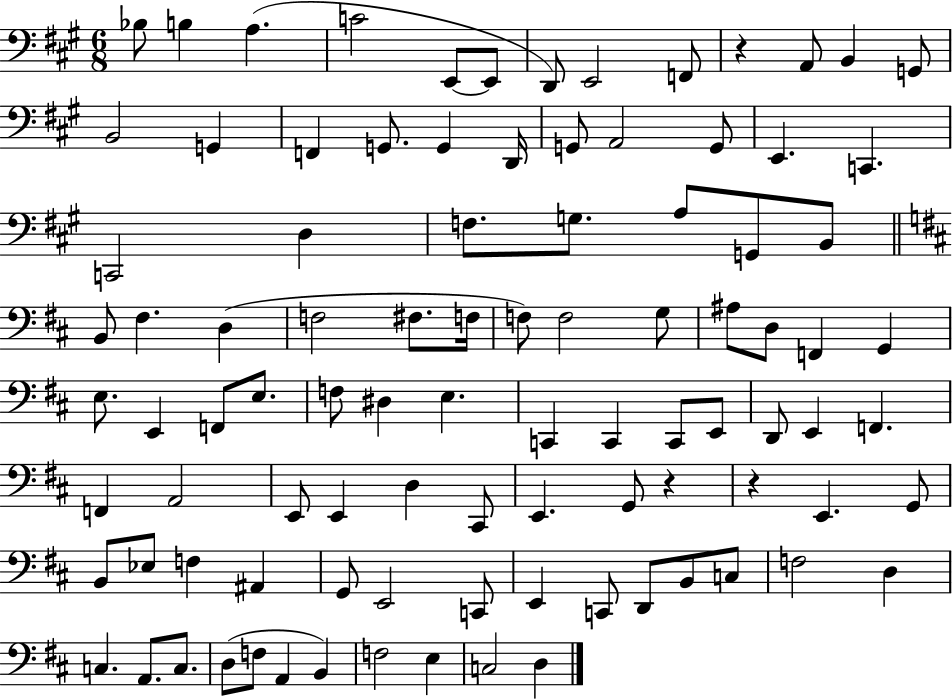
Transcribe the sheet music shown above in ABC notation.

X:1
T:
M:6/8
L:1/8
K:A clef=bass
_B, =B,2 (A,3 | =C4 E,,- E,, | D,,) E,,4 =F,, | z2 A,, B,,2 =G,, |
B,,4 =G,,2 | =F,,2 =G,,3/2 =G,,2 D,,/2 | =G,, A,,4 =G,, | E,,3 =C,,3 |
=C,,4 D,2 | =F,3/2 =G,3/2 A, =G,, B,, ||
K:Bm clef=bass
B,, F,3 (D,2 | =F,4 ^F,3/2 =F,/2 | =F,) =F,4 G, | ^A, D, =F,,2 G,,2 |
E,3/2 E,,2 =F,, E,3/2 | =F, ^D,2 E,3 | =C,,2 =C,,2 =C,, E,, | D,, E,,2 =F,,3 |
=F,,2 A,,4 | E,, E,,2 D,2 C,, | E,,3 G,, z2 | z2 E,,3 G,, |
B,, _E, =F,2 ^A,,2 | G,, E,,4 =C,, | E,,2 =C,, D,, B,, =C, | =F,4 D,2 |
=C,3 A,,3/2 =C,3/2 | (D, =F, A,,2 B,,2) | =F,4 E,2 | =C,4 D,2 |]